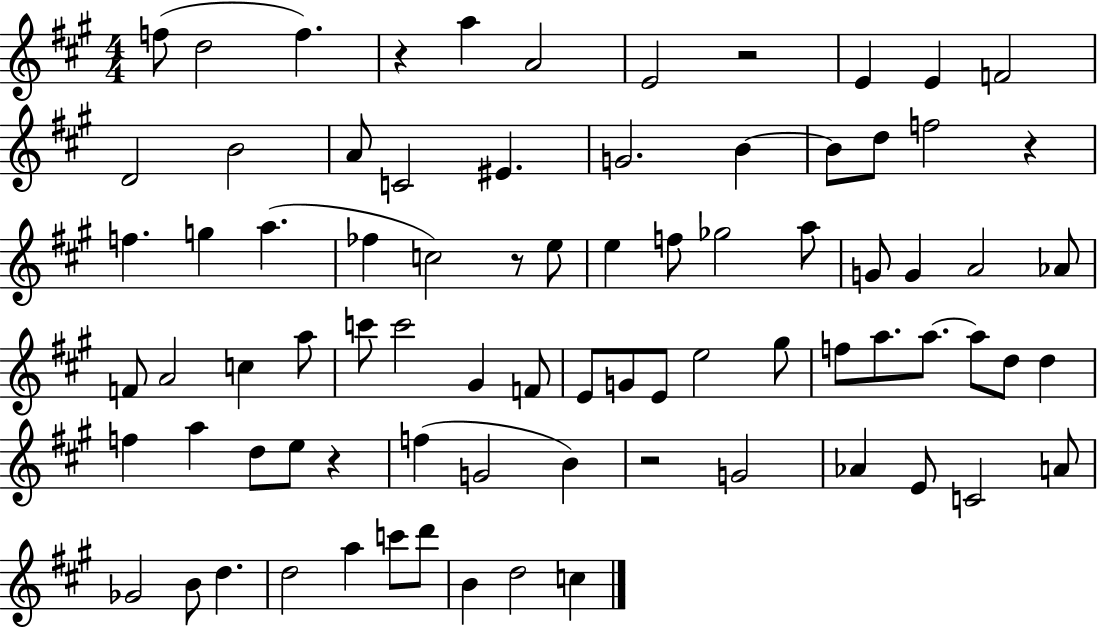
F5/e D5/h F5/q. R/q A5/q A4/h E4/h R/h E4/q E4/q F4/h D4/h B4/h A4/e C4/h E#4/q. G4/h. B4/q B4/e D5/e F5/h R/q F5/q. G5/q A5/q. Fb5/q C5/h R/e E5/e E5/q F5/e Gb5/h A5/e G4/e G4/q A4/h Ab4/e F4/e A4/h C5/q A5/e C6/e C6/h G#4/q F4/e E4/e G4/e E4/e E5/h G#5/e F5/e A5/e. A5/e. A5/e D5/e D5/q F5/q A5/q D5/e E5/e R/q F5/q G4/h B4/q R/h G4/h Ab4/q E4/e C4/h A4/e Gb4/h B4/e D5/q. D5/h A5/q C6/e D6/e B4/q D5/h C5/q